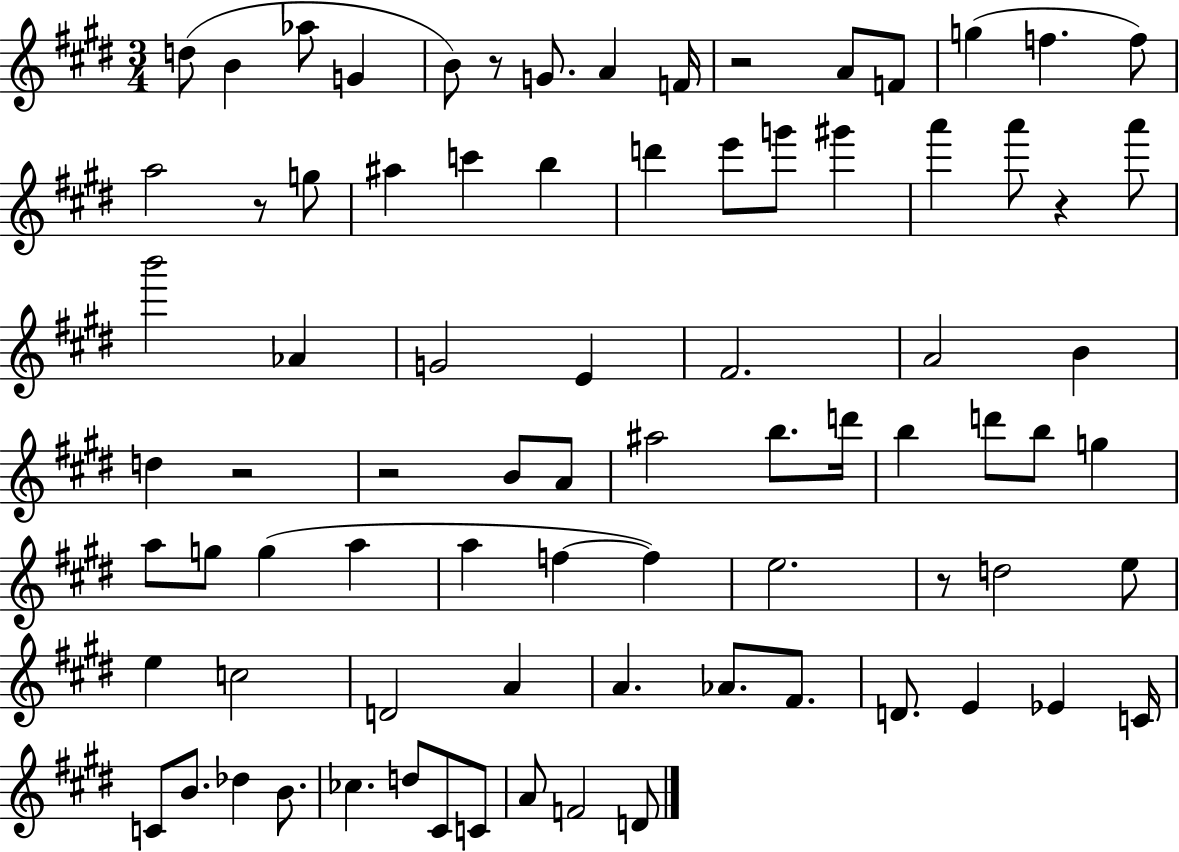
D5/e B4/q Ab5/e G4/q B4/e R/e G4/e. A4/q F4/s R/h A4/e F4/e G5/q F5/q. F5/e A5/h R/e G5/e A#5/q C6/q B5/q D6/q E6/e G6/e G#6/q A6/q A6/e R/q A6/e B6/h Ab4/q G4/h E4/q F#4/h. A4/h B4/q D5/q R/h R/h B4/e A4/e A#5/h B5/e. D6/s B5/q D6/e B5/e G5/q A5/e G5/e G5/q A5/q A5/q F5/q F5/q E5/h. R/e D5/h E5/e E5/q C5/h D4/h A4/q A4/q. Ab4/e. F#4/e. D4/e. E4/q Eb4/q C4/s C4/e B4/e. Db5/q B4/e. Cb5/q. D5/e C#4/e C4/e A4/e F4/h D4/e